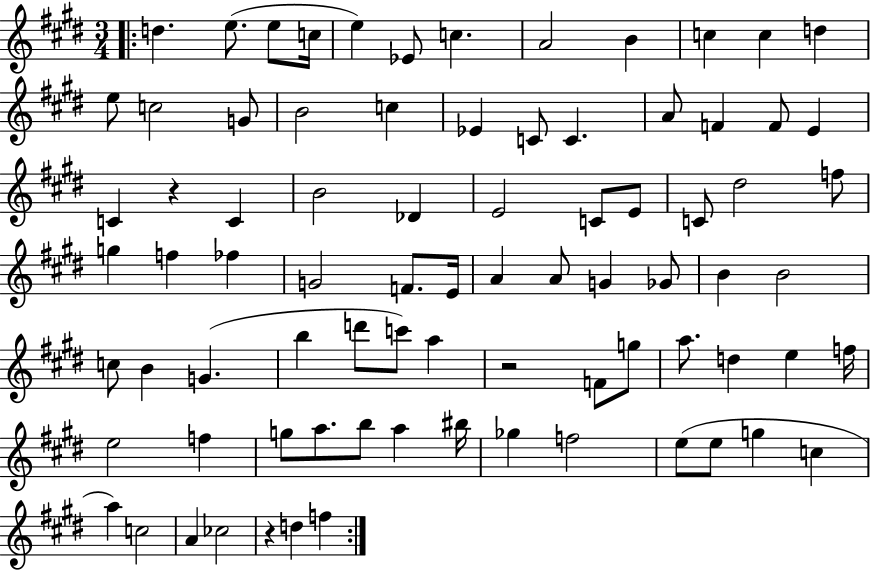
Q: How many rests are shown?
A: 3